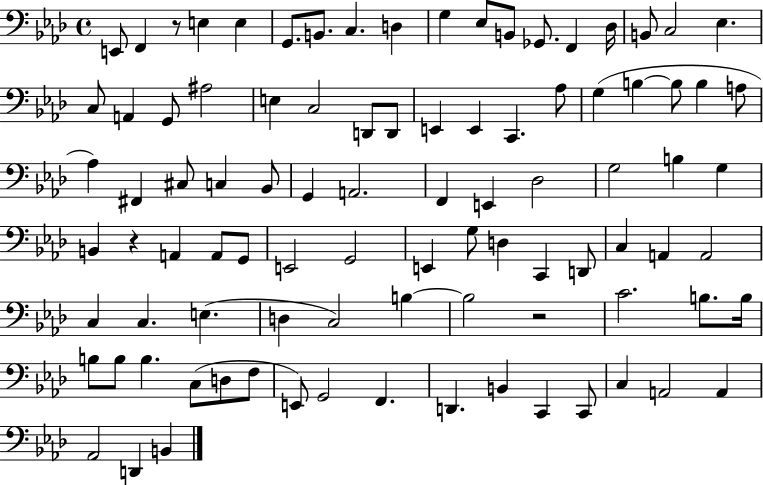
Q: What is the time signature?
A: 4/4